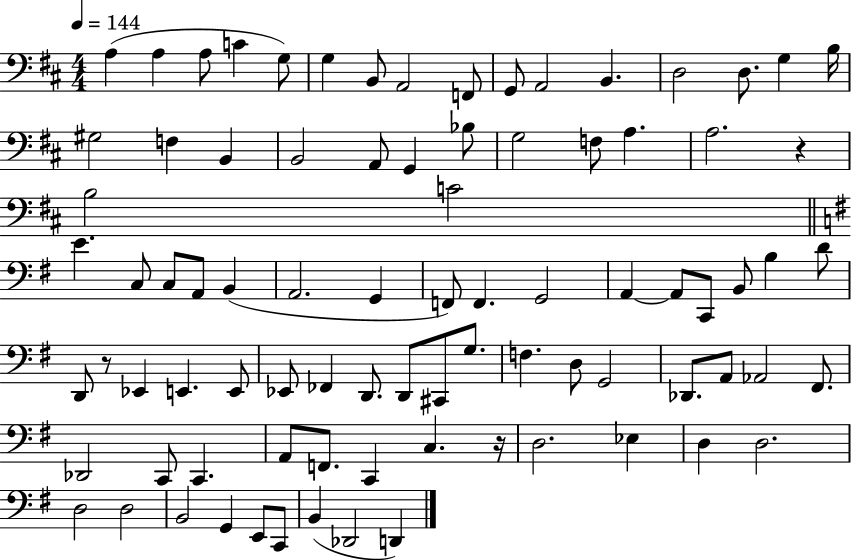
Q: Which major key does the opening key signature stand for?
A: D major